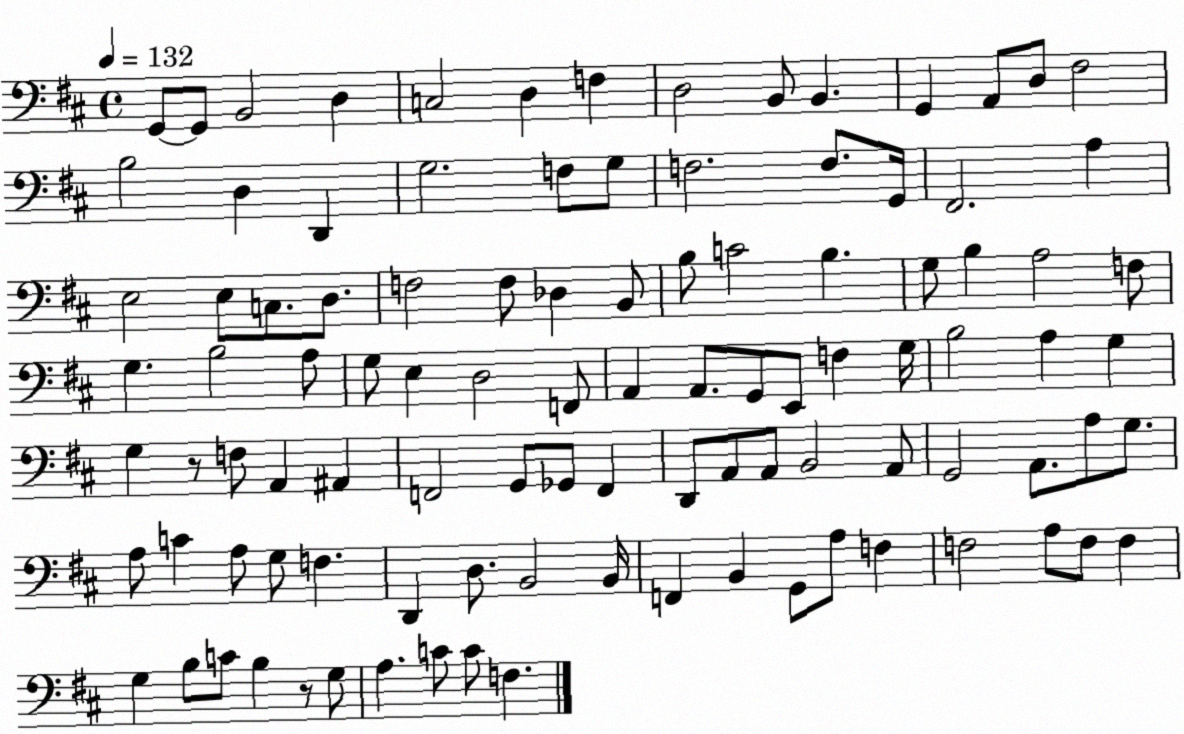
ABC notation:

X:1
T:
M:C
L:1/8
Q:1/4=132
K:D clef=bass
G,,- G,, B,,4 D,2 | =C,4 D,2 =F,2 | D,4 B,, B,,3 | G,,2 A,, D, F,4 |
B,4 D,2 D,,2 | G,6 =F, G, | =F,6 =F,3/2 G,,/2 | F,,6 A,2 |
E,4 E, =C,3/2 D,3/2 | =F,4 =F, _D,2 B,, | B, =C4 B,3 | G, B,2 A,4 =F, |
G,3 B,4 A, | G, E,2 D,4 =F,, | A,,2 A,,3/2 G,, E,, =F,2 G,/2 | B,4 A,2 G,2 |
G,2 z =F, A,,2 ^A,,2 | =F,,4 G,, _G,, =F,,2 | D,, A,, A,, B,,4 A,, | G,,4 A,,3/2 A, G,3/2 |
A, =C2 A, G, =F,3 | D,,2 D,3/2 B,,4 B,,/2 | =F,,2 B,,2 G,, A, =F,2 | =F,4 A, =F, =F,2 |
G,2 B, =C B,2 z G, | A,3 =C =C =F,3 |]